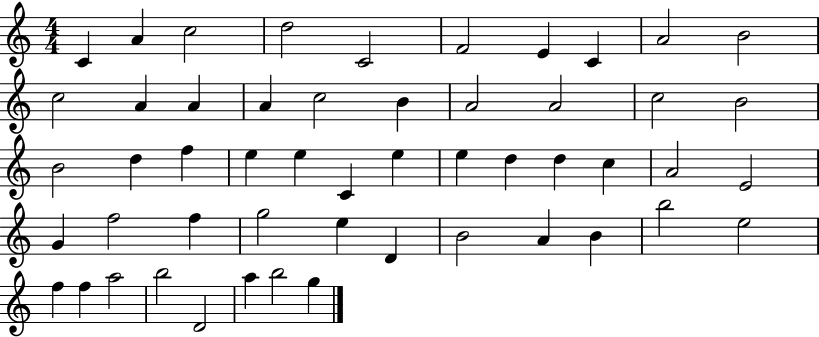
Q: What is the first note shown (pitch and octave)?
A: C4